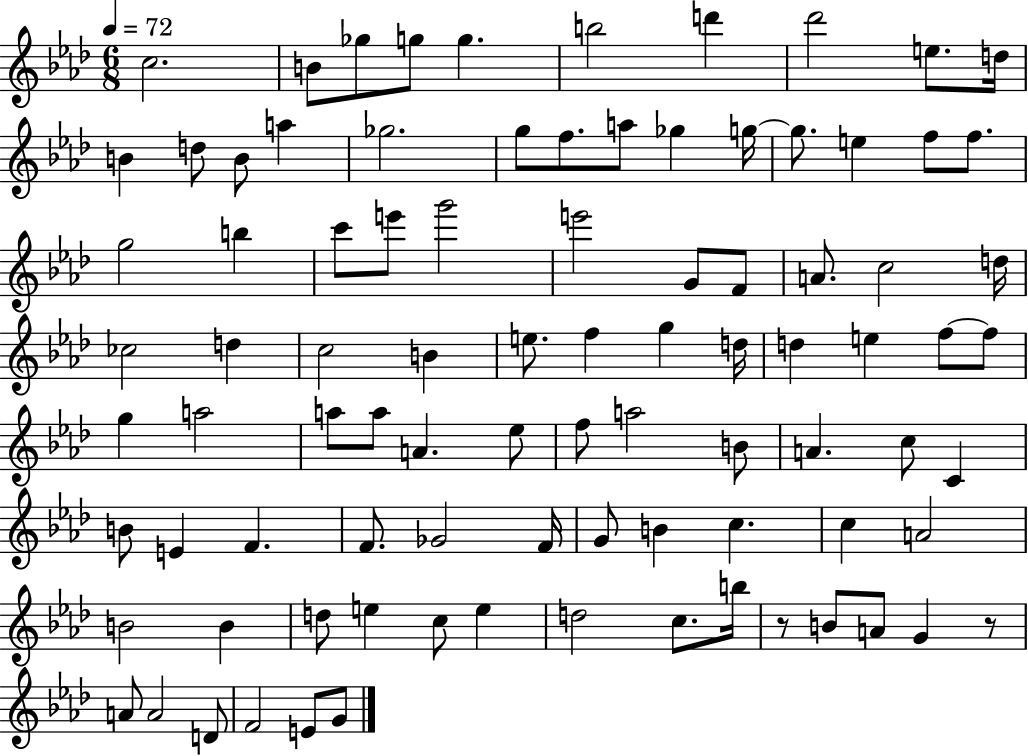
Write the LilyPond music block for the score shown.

{
  \clef treble
  \numericTimeSignature
  \time 6/8
  \key aes \major
  \tempo 4 = 72
  c''2. | b'8 ges''8 g''8 g''4. | b''2 d'''4 | des'''2 e''8. d''16 | \break b'4 d''8 b'8 a''4 | ges''2. | g''8 f''8. a''8 ges''4 g''16~ | g''8. e''4 f''8 f''8. | \break g''2 b''4 | c'''8 e'''8 g'''2 | e'''2 g'8 f'8 | a'8. c''2 d''16 | \break ces''2 d''4 | c''2 b'4 | e''8. f''4 g''4 d''16 | d''4 e''4 f''8~ f''8 | \break g''4 a''2 | a''8 a''8 a'4. ees''8 | f''8 a''2 b'8 | a'4. c''8 c'4 | \break b'8 e'4 f'4. | f'8. ges'2 f'16 | g'8 b'4 c''4. | c''4 a'2 | \break b'2 b'4 | d''8 e''4 c''8 e''4 | d''2 c''8. b''16 | r8 b'8 a'8 g'4 r8 | \break a'8 a'2 d'8 | f'2 e'8 g'8 | \bar "|."
}